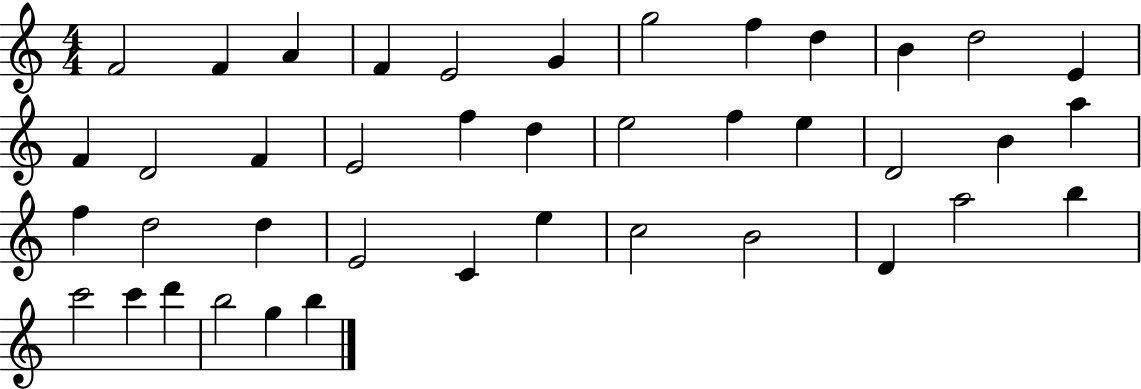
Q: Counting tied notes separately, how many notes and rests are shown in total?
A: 41